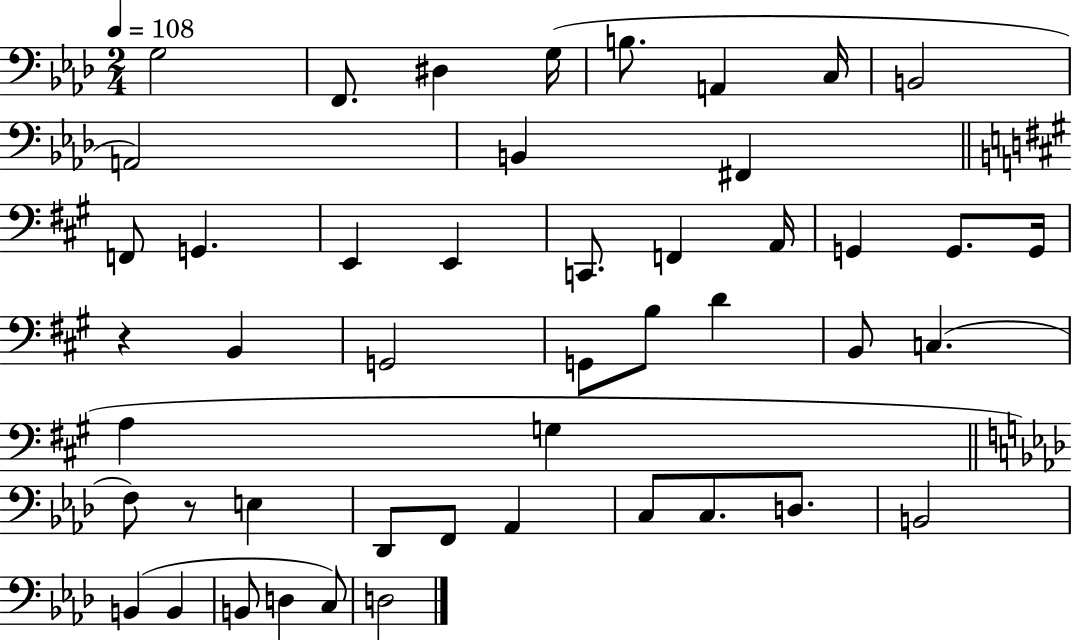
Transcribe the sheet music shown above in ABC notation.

X:1
T:
M:2/4
L:1/8
Q:1/4=108
K:Ab clef=bass
G,4 | F,,3/2 ^D,2 (G,/2 | =B,3/2 =A,,2 C,/2 | =B,,4 |
=A,,4) | =B,,2 ^F,,2 ||
K:A clef=bass
=F,, =G,,3 | E,,2 E,,2 | =C,,3/2 =F,,2 A,,/2 | =G,,2 =G,,3/2 =G,,/2 |
z2 B,,2 | =G,,4 | =G,, B, D2 | B,, (=C,3 |
A,2 =G,2 ||
K:Ab clef=bass
F,) z =E,2 | D,, F,, A,,2 | C, C,3/2 =D,3/2 | =B,,4 |
(=B,,2 =B,,2 | =B,, =D,2 C,) | =D,4 |]